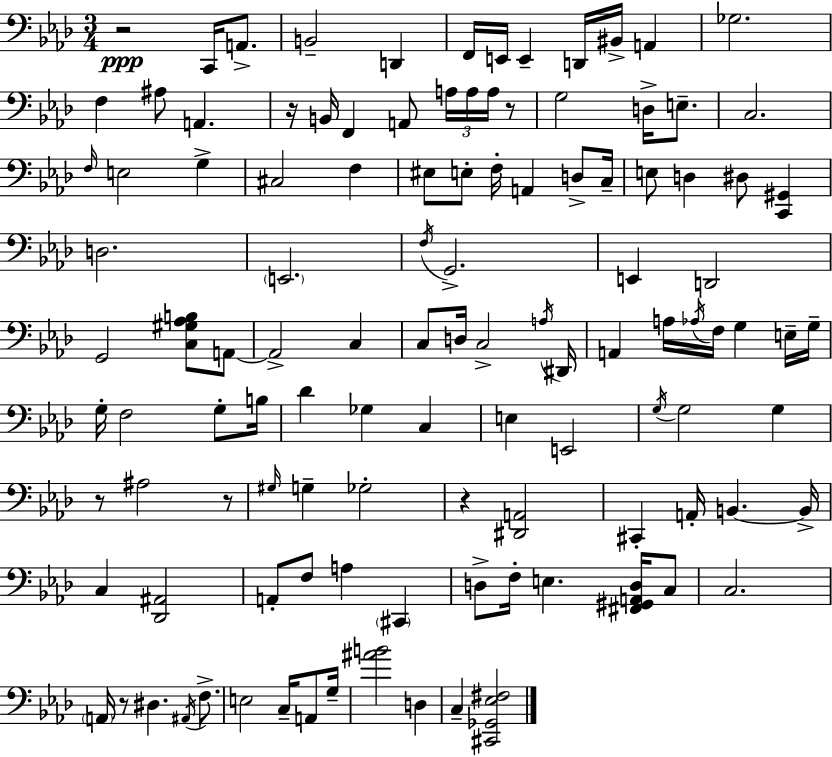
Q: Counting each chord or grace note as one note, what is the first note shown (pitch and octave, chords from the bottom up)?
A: C2